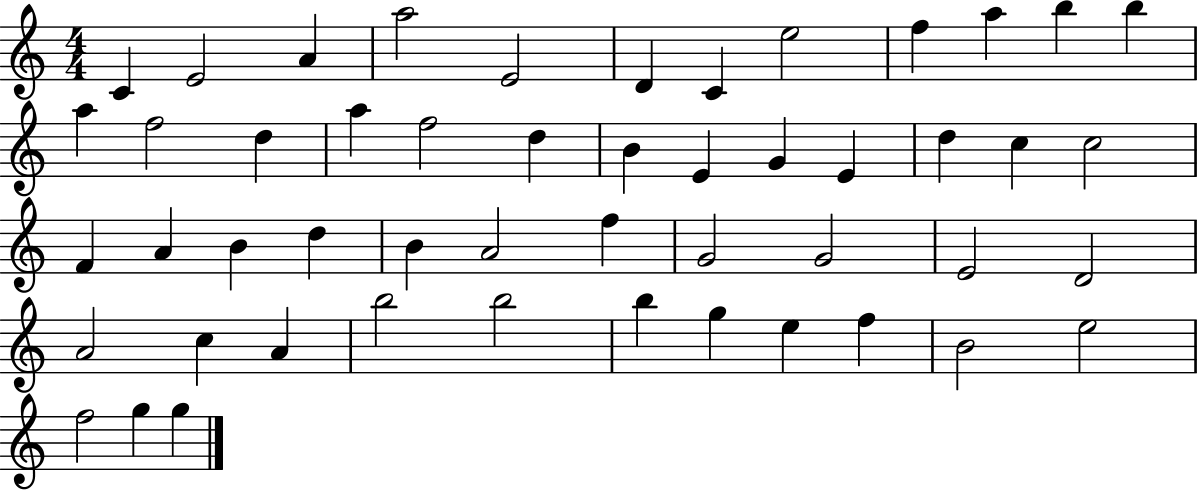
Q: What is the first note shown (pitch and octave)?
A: C4